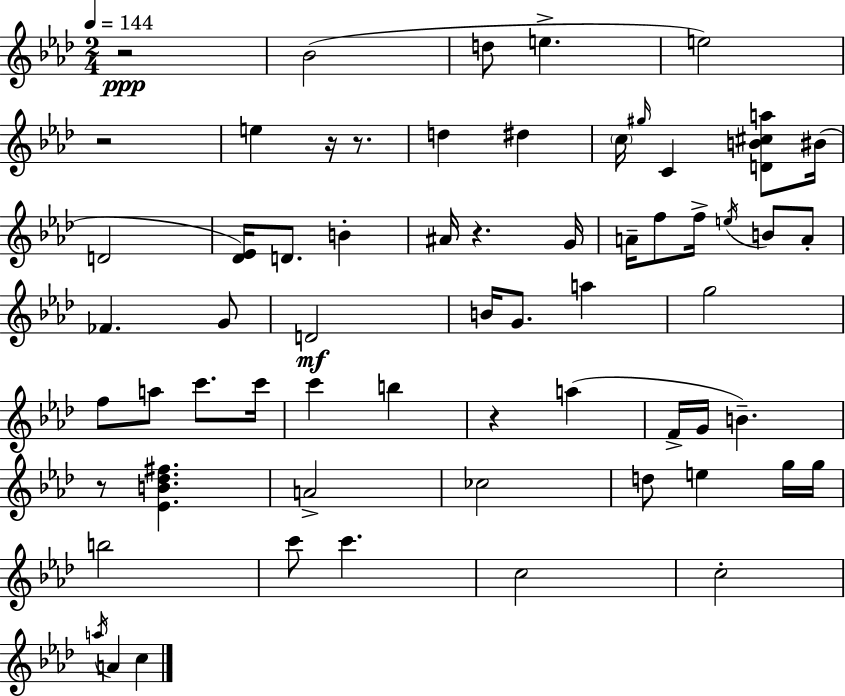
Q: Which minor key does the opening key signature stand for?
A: F minor